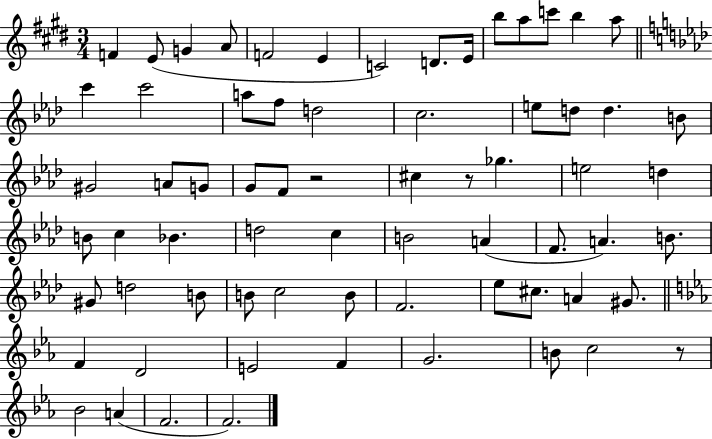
F4/q E4/e G4/q A4/e F4/h E4/q C4/h D4/e. E4/s B5/e A5/e C6/e B5/q A5/e C6/q C6/h A5/e F5/e D5/h C5/h. E5/e D5/e D5/q. B4/e G#4/h A4/e G4/e G4/e F4/e R/h C#5/q R/e Gb5/q. E5/h D5/q B4/e C5/q Bb4/q. D5/h C5/q B4/h A4/q F4/e. A4/q. B4/e. G#4/e D5/h B4/e B4/e C5/h B4/e F4/h. Eb5/e C#5/e. A4/q G#4/e. F4/q D4/h E4/h F4/q G4/h. B4/e C5/h R/e Bb4/h A4/q F4/h. F4/h.